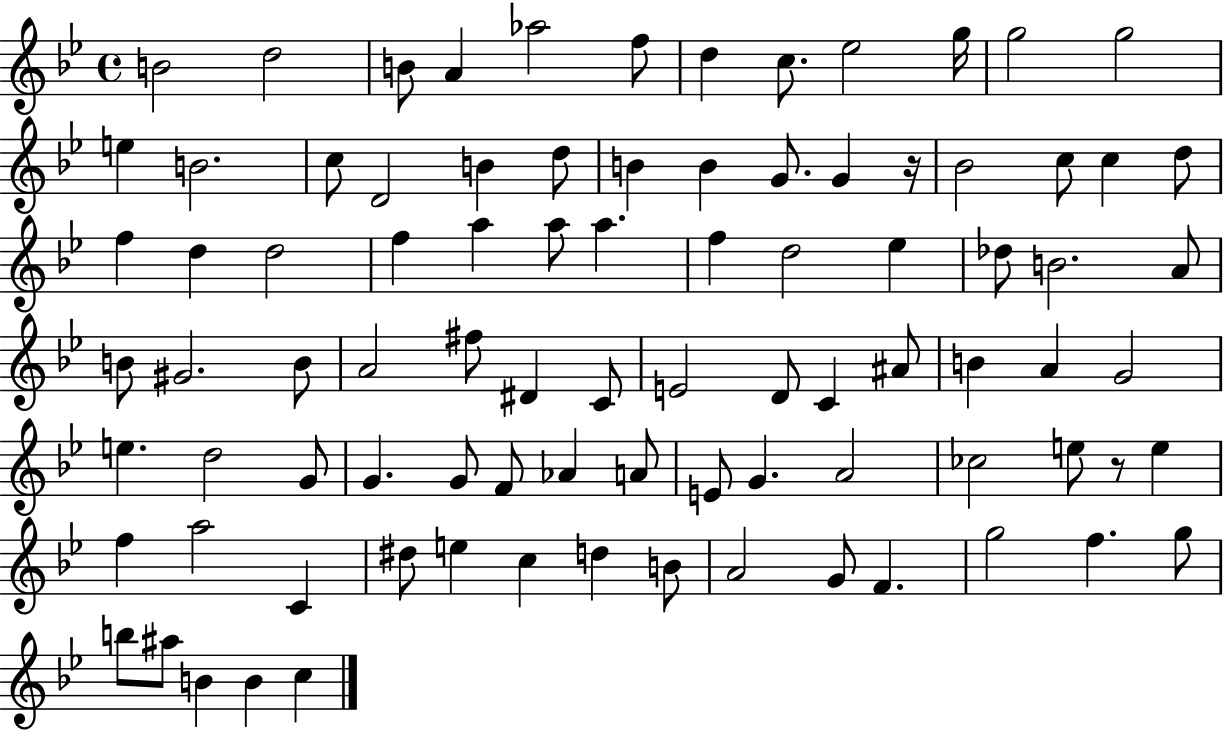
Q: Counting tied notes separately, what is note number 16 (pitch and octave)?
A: D4